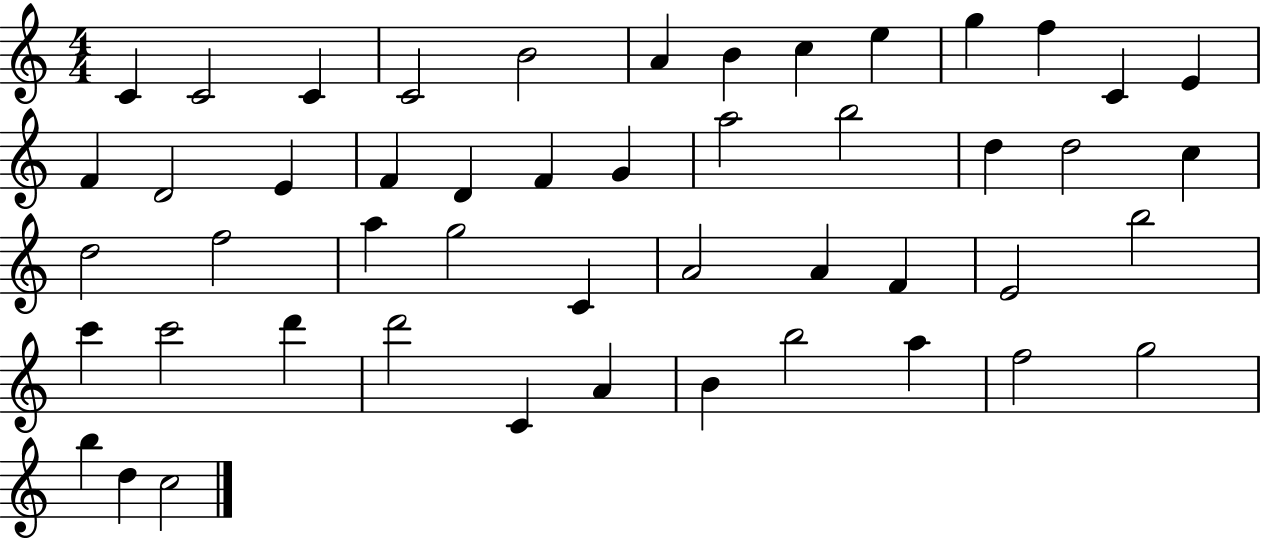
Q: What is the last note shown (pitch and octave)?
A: C5